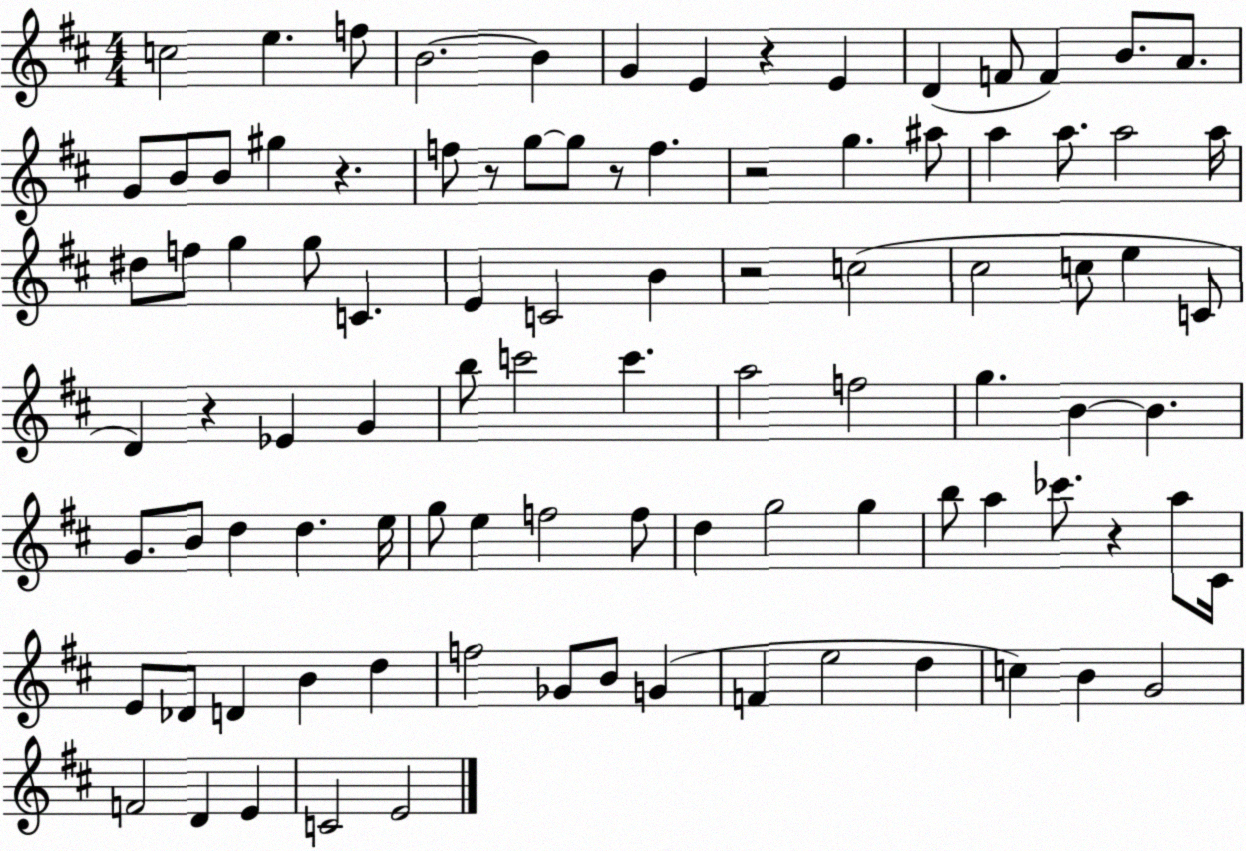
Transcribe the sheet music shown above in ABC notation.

X:1
T:
M:4/4
L:1/8
K:D
=c4 e3 =f | B6- B2 | G2 E2 z2 E2 | (D2 =F =F2) B3/2 A3/2 |
G B B ^g2 z3 | =f z g- g z =f3 | z4 g3 ^a | a2 a3/2 a4 a/2 |
^d =f g2 g =C3 | E2 =C4 B2 | z4 (=c4 | c4 =c e2 =C |
D2) z2 _E2 G2 | b =c'4 =c'3 | a4 =f4 | g3 B2- B3 |
G3/2 B d2 d3 e/2 | g e2 =f4 =f | d2 g4 g2 | b a2 _c'3/2 z2 a ^C/2 |
E _D =D2 B2 =d2 | =f4 _G B (=G2 | =F2 e4 d2 | =c2) B2 G4 |
=F4 D2 E2 | =C4 E4 |]